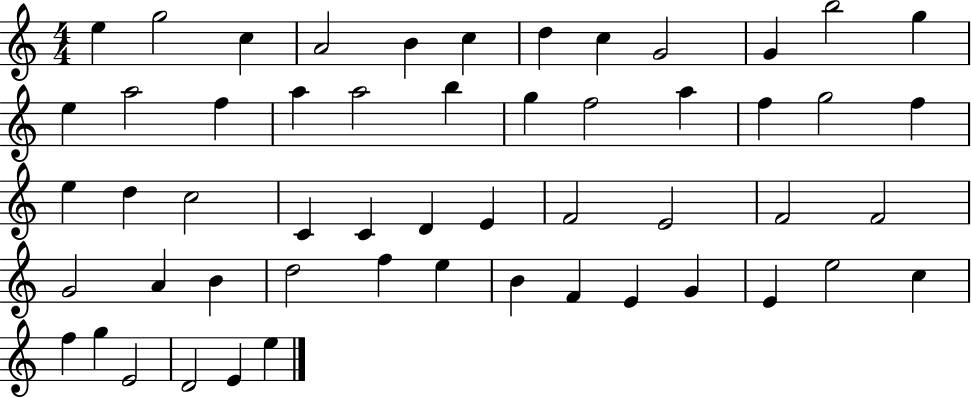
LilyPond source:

{
  \clef treble
  \numericTimeSignature
  \time 4/4
  \key c \major
  e''4 g''2 c''4 | a'2 b'4 c''4 | d''4 c''4 g'2 | g'4 b''2 g''4 | \break e''4 a''2 f''4 | a''4 a''2 b''4 | g''4 f''2 a''4 | f''4 g''2 f''4 | \break e''4 d''4 c''2 | c'4 c'4 d'4 e'4 | f'2 e'2 | f'2 f'2 | \break g'2 a'4 b'4 | d''2 f''4 e''4 | b'4 f'4 e'4 g'4 | e'4 e''2 c''4 | \break f''4 g''4 e'2 | d'2 e'4 e''4 | \bar "|."
}